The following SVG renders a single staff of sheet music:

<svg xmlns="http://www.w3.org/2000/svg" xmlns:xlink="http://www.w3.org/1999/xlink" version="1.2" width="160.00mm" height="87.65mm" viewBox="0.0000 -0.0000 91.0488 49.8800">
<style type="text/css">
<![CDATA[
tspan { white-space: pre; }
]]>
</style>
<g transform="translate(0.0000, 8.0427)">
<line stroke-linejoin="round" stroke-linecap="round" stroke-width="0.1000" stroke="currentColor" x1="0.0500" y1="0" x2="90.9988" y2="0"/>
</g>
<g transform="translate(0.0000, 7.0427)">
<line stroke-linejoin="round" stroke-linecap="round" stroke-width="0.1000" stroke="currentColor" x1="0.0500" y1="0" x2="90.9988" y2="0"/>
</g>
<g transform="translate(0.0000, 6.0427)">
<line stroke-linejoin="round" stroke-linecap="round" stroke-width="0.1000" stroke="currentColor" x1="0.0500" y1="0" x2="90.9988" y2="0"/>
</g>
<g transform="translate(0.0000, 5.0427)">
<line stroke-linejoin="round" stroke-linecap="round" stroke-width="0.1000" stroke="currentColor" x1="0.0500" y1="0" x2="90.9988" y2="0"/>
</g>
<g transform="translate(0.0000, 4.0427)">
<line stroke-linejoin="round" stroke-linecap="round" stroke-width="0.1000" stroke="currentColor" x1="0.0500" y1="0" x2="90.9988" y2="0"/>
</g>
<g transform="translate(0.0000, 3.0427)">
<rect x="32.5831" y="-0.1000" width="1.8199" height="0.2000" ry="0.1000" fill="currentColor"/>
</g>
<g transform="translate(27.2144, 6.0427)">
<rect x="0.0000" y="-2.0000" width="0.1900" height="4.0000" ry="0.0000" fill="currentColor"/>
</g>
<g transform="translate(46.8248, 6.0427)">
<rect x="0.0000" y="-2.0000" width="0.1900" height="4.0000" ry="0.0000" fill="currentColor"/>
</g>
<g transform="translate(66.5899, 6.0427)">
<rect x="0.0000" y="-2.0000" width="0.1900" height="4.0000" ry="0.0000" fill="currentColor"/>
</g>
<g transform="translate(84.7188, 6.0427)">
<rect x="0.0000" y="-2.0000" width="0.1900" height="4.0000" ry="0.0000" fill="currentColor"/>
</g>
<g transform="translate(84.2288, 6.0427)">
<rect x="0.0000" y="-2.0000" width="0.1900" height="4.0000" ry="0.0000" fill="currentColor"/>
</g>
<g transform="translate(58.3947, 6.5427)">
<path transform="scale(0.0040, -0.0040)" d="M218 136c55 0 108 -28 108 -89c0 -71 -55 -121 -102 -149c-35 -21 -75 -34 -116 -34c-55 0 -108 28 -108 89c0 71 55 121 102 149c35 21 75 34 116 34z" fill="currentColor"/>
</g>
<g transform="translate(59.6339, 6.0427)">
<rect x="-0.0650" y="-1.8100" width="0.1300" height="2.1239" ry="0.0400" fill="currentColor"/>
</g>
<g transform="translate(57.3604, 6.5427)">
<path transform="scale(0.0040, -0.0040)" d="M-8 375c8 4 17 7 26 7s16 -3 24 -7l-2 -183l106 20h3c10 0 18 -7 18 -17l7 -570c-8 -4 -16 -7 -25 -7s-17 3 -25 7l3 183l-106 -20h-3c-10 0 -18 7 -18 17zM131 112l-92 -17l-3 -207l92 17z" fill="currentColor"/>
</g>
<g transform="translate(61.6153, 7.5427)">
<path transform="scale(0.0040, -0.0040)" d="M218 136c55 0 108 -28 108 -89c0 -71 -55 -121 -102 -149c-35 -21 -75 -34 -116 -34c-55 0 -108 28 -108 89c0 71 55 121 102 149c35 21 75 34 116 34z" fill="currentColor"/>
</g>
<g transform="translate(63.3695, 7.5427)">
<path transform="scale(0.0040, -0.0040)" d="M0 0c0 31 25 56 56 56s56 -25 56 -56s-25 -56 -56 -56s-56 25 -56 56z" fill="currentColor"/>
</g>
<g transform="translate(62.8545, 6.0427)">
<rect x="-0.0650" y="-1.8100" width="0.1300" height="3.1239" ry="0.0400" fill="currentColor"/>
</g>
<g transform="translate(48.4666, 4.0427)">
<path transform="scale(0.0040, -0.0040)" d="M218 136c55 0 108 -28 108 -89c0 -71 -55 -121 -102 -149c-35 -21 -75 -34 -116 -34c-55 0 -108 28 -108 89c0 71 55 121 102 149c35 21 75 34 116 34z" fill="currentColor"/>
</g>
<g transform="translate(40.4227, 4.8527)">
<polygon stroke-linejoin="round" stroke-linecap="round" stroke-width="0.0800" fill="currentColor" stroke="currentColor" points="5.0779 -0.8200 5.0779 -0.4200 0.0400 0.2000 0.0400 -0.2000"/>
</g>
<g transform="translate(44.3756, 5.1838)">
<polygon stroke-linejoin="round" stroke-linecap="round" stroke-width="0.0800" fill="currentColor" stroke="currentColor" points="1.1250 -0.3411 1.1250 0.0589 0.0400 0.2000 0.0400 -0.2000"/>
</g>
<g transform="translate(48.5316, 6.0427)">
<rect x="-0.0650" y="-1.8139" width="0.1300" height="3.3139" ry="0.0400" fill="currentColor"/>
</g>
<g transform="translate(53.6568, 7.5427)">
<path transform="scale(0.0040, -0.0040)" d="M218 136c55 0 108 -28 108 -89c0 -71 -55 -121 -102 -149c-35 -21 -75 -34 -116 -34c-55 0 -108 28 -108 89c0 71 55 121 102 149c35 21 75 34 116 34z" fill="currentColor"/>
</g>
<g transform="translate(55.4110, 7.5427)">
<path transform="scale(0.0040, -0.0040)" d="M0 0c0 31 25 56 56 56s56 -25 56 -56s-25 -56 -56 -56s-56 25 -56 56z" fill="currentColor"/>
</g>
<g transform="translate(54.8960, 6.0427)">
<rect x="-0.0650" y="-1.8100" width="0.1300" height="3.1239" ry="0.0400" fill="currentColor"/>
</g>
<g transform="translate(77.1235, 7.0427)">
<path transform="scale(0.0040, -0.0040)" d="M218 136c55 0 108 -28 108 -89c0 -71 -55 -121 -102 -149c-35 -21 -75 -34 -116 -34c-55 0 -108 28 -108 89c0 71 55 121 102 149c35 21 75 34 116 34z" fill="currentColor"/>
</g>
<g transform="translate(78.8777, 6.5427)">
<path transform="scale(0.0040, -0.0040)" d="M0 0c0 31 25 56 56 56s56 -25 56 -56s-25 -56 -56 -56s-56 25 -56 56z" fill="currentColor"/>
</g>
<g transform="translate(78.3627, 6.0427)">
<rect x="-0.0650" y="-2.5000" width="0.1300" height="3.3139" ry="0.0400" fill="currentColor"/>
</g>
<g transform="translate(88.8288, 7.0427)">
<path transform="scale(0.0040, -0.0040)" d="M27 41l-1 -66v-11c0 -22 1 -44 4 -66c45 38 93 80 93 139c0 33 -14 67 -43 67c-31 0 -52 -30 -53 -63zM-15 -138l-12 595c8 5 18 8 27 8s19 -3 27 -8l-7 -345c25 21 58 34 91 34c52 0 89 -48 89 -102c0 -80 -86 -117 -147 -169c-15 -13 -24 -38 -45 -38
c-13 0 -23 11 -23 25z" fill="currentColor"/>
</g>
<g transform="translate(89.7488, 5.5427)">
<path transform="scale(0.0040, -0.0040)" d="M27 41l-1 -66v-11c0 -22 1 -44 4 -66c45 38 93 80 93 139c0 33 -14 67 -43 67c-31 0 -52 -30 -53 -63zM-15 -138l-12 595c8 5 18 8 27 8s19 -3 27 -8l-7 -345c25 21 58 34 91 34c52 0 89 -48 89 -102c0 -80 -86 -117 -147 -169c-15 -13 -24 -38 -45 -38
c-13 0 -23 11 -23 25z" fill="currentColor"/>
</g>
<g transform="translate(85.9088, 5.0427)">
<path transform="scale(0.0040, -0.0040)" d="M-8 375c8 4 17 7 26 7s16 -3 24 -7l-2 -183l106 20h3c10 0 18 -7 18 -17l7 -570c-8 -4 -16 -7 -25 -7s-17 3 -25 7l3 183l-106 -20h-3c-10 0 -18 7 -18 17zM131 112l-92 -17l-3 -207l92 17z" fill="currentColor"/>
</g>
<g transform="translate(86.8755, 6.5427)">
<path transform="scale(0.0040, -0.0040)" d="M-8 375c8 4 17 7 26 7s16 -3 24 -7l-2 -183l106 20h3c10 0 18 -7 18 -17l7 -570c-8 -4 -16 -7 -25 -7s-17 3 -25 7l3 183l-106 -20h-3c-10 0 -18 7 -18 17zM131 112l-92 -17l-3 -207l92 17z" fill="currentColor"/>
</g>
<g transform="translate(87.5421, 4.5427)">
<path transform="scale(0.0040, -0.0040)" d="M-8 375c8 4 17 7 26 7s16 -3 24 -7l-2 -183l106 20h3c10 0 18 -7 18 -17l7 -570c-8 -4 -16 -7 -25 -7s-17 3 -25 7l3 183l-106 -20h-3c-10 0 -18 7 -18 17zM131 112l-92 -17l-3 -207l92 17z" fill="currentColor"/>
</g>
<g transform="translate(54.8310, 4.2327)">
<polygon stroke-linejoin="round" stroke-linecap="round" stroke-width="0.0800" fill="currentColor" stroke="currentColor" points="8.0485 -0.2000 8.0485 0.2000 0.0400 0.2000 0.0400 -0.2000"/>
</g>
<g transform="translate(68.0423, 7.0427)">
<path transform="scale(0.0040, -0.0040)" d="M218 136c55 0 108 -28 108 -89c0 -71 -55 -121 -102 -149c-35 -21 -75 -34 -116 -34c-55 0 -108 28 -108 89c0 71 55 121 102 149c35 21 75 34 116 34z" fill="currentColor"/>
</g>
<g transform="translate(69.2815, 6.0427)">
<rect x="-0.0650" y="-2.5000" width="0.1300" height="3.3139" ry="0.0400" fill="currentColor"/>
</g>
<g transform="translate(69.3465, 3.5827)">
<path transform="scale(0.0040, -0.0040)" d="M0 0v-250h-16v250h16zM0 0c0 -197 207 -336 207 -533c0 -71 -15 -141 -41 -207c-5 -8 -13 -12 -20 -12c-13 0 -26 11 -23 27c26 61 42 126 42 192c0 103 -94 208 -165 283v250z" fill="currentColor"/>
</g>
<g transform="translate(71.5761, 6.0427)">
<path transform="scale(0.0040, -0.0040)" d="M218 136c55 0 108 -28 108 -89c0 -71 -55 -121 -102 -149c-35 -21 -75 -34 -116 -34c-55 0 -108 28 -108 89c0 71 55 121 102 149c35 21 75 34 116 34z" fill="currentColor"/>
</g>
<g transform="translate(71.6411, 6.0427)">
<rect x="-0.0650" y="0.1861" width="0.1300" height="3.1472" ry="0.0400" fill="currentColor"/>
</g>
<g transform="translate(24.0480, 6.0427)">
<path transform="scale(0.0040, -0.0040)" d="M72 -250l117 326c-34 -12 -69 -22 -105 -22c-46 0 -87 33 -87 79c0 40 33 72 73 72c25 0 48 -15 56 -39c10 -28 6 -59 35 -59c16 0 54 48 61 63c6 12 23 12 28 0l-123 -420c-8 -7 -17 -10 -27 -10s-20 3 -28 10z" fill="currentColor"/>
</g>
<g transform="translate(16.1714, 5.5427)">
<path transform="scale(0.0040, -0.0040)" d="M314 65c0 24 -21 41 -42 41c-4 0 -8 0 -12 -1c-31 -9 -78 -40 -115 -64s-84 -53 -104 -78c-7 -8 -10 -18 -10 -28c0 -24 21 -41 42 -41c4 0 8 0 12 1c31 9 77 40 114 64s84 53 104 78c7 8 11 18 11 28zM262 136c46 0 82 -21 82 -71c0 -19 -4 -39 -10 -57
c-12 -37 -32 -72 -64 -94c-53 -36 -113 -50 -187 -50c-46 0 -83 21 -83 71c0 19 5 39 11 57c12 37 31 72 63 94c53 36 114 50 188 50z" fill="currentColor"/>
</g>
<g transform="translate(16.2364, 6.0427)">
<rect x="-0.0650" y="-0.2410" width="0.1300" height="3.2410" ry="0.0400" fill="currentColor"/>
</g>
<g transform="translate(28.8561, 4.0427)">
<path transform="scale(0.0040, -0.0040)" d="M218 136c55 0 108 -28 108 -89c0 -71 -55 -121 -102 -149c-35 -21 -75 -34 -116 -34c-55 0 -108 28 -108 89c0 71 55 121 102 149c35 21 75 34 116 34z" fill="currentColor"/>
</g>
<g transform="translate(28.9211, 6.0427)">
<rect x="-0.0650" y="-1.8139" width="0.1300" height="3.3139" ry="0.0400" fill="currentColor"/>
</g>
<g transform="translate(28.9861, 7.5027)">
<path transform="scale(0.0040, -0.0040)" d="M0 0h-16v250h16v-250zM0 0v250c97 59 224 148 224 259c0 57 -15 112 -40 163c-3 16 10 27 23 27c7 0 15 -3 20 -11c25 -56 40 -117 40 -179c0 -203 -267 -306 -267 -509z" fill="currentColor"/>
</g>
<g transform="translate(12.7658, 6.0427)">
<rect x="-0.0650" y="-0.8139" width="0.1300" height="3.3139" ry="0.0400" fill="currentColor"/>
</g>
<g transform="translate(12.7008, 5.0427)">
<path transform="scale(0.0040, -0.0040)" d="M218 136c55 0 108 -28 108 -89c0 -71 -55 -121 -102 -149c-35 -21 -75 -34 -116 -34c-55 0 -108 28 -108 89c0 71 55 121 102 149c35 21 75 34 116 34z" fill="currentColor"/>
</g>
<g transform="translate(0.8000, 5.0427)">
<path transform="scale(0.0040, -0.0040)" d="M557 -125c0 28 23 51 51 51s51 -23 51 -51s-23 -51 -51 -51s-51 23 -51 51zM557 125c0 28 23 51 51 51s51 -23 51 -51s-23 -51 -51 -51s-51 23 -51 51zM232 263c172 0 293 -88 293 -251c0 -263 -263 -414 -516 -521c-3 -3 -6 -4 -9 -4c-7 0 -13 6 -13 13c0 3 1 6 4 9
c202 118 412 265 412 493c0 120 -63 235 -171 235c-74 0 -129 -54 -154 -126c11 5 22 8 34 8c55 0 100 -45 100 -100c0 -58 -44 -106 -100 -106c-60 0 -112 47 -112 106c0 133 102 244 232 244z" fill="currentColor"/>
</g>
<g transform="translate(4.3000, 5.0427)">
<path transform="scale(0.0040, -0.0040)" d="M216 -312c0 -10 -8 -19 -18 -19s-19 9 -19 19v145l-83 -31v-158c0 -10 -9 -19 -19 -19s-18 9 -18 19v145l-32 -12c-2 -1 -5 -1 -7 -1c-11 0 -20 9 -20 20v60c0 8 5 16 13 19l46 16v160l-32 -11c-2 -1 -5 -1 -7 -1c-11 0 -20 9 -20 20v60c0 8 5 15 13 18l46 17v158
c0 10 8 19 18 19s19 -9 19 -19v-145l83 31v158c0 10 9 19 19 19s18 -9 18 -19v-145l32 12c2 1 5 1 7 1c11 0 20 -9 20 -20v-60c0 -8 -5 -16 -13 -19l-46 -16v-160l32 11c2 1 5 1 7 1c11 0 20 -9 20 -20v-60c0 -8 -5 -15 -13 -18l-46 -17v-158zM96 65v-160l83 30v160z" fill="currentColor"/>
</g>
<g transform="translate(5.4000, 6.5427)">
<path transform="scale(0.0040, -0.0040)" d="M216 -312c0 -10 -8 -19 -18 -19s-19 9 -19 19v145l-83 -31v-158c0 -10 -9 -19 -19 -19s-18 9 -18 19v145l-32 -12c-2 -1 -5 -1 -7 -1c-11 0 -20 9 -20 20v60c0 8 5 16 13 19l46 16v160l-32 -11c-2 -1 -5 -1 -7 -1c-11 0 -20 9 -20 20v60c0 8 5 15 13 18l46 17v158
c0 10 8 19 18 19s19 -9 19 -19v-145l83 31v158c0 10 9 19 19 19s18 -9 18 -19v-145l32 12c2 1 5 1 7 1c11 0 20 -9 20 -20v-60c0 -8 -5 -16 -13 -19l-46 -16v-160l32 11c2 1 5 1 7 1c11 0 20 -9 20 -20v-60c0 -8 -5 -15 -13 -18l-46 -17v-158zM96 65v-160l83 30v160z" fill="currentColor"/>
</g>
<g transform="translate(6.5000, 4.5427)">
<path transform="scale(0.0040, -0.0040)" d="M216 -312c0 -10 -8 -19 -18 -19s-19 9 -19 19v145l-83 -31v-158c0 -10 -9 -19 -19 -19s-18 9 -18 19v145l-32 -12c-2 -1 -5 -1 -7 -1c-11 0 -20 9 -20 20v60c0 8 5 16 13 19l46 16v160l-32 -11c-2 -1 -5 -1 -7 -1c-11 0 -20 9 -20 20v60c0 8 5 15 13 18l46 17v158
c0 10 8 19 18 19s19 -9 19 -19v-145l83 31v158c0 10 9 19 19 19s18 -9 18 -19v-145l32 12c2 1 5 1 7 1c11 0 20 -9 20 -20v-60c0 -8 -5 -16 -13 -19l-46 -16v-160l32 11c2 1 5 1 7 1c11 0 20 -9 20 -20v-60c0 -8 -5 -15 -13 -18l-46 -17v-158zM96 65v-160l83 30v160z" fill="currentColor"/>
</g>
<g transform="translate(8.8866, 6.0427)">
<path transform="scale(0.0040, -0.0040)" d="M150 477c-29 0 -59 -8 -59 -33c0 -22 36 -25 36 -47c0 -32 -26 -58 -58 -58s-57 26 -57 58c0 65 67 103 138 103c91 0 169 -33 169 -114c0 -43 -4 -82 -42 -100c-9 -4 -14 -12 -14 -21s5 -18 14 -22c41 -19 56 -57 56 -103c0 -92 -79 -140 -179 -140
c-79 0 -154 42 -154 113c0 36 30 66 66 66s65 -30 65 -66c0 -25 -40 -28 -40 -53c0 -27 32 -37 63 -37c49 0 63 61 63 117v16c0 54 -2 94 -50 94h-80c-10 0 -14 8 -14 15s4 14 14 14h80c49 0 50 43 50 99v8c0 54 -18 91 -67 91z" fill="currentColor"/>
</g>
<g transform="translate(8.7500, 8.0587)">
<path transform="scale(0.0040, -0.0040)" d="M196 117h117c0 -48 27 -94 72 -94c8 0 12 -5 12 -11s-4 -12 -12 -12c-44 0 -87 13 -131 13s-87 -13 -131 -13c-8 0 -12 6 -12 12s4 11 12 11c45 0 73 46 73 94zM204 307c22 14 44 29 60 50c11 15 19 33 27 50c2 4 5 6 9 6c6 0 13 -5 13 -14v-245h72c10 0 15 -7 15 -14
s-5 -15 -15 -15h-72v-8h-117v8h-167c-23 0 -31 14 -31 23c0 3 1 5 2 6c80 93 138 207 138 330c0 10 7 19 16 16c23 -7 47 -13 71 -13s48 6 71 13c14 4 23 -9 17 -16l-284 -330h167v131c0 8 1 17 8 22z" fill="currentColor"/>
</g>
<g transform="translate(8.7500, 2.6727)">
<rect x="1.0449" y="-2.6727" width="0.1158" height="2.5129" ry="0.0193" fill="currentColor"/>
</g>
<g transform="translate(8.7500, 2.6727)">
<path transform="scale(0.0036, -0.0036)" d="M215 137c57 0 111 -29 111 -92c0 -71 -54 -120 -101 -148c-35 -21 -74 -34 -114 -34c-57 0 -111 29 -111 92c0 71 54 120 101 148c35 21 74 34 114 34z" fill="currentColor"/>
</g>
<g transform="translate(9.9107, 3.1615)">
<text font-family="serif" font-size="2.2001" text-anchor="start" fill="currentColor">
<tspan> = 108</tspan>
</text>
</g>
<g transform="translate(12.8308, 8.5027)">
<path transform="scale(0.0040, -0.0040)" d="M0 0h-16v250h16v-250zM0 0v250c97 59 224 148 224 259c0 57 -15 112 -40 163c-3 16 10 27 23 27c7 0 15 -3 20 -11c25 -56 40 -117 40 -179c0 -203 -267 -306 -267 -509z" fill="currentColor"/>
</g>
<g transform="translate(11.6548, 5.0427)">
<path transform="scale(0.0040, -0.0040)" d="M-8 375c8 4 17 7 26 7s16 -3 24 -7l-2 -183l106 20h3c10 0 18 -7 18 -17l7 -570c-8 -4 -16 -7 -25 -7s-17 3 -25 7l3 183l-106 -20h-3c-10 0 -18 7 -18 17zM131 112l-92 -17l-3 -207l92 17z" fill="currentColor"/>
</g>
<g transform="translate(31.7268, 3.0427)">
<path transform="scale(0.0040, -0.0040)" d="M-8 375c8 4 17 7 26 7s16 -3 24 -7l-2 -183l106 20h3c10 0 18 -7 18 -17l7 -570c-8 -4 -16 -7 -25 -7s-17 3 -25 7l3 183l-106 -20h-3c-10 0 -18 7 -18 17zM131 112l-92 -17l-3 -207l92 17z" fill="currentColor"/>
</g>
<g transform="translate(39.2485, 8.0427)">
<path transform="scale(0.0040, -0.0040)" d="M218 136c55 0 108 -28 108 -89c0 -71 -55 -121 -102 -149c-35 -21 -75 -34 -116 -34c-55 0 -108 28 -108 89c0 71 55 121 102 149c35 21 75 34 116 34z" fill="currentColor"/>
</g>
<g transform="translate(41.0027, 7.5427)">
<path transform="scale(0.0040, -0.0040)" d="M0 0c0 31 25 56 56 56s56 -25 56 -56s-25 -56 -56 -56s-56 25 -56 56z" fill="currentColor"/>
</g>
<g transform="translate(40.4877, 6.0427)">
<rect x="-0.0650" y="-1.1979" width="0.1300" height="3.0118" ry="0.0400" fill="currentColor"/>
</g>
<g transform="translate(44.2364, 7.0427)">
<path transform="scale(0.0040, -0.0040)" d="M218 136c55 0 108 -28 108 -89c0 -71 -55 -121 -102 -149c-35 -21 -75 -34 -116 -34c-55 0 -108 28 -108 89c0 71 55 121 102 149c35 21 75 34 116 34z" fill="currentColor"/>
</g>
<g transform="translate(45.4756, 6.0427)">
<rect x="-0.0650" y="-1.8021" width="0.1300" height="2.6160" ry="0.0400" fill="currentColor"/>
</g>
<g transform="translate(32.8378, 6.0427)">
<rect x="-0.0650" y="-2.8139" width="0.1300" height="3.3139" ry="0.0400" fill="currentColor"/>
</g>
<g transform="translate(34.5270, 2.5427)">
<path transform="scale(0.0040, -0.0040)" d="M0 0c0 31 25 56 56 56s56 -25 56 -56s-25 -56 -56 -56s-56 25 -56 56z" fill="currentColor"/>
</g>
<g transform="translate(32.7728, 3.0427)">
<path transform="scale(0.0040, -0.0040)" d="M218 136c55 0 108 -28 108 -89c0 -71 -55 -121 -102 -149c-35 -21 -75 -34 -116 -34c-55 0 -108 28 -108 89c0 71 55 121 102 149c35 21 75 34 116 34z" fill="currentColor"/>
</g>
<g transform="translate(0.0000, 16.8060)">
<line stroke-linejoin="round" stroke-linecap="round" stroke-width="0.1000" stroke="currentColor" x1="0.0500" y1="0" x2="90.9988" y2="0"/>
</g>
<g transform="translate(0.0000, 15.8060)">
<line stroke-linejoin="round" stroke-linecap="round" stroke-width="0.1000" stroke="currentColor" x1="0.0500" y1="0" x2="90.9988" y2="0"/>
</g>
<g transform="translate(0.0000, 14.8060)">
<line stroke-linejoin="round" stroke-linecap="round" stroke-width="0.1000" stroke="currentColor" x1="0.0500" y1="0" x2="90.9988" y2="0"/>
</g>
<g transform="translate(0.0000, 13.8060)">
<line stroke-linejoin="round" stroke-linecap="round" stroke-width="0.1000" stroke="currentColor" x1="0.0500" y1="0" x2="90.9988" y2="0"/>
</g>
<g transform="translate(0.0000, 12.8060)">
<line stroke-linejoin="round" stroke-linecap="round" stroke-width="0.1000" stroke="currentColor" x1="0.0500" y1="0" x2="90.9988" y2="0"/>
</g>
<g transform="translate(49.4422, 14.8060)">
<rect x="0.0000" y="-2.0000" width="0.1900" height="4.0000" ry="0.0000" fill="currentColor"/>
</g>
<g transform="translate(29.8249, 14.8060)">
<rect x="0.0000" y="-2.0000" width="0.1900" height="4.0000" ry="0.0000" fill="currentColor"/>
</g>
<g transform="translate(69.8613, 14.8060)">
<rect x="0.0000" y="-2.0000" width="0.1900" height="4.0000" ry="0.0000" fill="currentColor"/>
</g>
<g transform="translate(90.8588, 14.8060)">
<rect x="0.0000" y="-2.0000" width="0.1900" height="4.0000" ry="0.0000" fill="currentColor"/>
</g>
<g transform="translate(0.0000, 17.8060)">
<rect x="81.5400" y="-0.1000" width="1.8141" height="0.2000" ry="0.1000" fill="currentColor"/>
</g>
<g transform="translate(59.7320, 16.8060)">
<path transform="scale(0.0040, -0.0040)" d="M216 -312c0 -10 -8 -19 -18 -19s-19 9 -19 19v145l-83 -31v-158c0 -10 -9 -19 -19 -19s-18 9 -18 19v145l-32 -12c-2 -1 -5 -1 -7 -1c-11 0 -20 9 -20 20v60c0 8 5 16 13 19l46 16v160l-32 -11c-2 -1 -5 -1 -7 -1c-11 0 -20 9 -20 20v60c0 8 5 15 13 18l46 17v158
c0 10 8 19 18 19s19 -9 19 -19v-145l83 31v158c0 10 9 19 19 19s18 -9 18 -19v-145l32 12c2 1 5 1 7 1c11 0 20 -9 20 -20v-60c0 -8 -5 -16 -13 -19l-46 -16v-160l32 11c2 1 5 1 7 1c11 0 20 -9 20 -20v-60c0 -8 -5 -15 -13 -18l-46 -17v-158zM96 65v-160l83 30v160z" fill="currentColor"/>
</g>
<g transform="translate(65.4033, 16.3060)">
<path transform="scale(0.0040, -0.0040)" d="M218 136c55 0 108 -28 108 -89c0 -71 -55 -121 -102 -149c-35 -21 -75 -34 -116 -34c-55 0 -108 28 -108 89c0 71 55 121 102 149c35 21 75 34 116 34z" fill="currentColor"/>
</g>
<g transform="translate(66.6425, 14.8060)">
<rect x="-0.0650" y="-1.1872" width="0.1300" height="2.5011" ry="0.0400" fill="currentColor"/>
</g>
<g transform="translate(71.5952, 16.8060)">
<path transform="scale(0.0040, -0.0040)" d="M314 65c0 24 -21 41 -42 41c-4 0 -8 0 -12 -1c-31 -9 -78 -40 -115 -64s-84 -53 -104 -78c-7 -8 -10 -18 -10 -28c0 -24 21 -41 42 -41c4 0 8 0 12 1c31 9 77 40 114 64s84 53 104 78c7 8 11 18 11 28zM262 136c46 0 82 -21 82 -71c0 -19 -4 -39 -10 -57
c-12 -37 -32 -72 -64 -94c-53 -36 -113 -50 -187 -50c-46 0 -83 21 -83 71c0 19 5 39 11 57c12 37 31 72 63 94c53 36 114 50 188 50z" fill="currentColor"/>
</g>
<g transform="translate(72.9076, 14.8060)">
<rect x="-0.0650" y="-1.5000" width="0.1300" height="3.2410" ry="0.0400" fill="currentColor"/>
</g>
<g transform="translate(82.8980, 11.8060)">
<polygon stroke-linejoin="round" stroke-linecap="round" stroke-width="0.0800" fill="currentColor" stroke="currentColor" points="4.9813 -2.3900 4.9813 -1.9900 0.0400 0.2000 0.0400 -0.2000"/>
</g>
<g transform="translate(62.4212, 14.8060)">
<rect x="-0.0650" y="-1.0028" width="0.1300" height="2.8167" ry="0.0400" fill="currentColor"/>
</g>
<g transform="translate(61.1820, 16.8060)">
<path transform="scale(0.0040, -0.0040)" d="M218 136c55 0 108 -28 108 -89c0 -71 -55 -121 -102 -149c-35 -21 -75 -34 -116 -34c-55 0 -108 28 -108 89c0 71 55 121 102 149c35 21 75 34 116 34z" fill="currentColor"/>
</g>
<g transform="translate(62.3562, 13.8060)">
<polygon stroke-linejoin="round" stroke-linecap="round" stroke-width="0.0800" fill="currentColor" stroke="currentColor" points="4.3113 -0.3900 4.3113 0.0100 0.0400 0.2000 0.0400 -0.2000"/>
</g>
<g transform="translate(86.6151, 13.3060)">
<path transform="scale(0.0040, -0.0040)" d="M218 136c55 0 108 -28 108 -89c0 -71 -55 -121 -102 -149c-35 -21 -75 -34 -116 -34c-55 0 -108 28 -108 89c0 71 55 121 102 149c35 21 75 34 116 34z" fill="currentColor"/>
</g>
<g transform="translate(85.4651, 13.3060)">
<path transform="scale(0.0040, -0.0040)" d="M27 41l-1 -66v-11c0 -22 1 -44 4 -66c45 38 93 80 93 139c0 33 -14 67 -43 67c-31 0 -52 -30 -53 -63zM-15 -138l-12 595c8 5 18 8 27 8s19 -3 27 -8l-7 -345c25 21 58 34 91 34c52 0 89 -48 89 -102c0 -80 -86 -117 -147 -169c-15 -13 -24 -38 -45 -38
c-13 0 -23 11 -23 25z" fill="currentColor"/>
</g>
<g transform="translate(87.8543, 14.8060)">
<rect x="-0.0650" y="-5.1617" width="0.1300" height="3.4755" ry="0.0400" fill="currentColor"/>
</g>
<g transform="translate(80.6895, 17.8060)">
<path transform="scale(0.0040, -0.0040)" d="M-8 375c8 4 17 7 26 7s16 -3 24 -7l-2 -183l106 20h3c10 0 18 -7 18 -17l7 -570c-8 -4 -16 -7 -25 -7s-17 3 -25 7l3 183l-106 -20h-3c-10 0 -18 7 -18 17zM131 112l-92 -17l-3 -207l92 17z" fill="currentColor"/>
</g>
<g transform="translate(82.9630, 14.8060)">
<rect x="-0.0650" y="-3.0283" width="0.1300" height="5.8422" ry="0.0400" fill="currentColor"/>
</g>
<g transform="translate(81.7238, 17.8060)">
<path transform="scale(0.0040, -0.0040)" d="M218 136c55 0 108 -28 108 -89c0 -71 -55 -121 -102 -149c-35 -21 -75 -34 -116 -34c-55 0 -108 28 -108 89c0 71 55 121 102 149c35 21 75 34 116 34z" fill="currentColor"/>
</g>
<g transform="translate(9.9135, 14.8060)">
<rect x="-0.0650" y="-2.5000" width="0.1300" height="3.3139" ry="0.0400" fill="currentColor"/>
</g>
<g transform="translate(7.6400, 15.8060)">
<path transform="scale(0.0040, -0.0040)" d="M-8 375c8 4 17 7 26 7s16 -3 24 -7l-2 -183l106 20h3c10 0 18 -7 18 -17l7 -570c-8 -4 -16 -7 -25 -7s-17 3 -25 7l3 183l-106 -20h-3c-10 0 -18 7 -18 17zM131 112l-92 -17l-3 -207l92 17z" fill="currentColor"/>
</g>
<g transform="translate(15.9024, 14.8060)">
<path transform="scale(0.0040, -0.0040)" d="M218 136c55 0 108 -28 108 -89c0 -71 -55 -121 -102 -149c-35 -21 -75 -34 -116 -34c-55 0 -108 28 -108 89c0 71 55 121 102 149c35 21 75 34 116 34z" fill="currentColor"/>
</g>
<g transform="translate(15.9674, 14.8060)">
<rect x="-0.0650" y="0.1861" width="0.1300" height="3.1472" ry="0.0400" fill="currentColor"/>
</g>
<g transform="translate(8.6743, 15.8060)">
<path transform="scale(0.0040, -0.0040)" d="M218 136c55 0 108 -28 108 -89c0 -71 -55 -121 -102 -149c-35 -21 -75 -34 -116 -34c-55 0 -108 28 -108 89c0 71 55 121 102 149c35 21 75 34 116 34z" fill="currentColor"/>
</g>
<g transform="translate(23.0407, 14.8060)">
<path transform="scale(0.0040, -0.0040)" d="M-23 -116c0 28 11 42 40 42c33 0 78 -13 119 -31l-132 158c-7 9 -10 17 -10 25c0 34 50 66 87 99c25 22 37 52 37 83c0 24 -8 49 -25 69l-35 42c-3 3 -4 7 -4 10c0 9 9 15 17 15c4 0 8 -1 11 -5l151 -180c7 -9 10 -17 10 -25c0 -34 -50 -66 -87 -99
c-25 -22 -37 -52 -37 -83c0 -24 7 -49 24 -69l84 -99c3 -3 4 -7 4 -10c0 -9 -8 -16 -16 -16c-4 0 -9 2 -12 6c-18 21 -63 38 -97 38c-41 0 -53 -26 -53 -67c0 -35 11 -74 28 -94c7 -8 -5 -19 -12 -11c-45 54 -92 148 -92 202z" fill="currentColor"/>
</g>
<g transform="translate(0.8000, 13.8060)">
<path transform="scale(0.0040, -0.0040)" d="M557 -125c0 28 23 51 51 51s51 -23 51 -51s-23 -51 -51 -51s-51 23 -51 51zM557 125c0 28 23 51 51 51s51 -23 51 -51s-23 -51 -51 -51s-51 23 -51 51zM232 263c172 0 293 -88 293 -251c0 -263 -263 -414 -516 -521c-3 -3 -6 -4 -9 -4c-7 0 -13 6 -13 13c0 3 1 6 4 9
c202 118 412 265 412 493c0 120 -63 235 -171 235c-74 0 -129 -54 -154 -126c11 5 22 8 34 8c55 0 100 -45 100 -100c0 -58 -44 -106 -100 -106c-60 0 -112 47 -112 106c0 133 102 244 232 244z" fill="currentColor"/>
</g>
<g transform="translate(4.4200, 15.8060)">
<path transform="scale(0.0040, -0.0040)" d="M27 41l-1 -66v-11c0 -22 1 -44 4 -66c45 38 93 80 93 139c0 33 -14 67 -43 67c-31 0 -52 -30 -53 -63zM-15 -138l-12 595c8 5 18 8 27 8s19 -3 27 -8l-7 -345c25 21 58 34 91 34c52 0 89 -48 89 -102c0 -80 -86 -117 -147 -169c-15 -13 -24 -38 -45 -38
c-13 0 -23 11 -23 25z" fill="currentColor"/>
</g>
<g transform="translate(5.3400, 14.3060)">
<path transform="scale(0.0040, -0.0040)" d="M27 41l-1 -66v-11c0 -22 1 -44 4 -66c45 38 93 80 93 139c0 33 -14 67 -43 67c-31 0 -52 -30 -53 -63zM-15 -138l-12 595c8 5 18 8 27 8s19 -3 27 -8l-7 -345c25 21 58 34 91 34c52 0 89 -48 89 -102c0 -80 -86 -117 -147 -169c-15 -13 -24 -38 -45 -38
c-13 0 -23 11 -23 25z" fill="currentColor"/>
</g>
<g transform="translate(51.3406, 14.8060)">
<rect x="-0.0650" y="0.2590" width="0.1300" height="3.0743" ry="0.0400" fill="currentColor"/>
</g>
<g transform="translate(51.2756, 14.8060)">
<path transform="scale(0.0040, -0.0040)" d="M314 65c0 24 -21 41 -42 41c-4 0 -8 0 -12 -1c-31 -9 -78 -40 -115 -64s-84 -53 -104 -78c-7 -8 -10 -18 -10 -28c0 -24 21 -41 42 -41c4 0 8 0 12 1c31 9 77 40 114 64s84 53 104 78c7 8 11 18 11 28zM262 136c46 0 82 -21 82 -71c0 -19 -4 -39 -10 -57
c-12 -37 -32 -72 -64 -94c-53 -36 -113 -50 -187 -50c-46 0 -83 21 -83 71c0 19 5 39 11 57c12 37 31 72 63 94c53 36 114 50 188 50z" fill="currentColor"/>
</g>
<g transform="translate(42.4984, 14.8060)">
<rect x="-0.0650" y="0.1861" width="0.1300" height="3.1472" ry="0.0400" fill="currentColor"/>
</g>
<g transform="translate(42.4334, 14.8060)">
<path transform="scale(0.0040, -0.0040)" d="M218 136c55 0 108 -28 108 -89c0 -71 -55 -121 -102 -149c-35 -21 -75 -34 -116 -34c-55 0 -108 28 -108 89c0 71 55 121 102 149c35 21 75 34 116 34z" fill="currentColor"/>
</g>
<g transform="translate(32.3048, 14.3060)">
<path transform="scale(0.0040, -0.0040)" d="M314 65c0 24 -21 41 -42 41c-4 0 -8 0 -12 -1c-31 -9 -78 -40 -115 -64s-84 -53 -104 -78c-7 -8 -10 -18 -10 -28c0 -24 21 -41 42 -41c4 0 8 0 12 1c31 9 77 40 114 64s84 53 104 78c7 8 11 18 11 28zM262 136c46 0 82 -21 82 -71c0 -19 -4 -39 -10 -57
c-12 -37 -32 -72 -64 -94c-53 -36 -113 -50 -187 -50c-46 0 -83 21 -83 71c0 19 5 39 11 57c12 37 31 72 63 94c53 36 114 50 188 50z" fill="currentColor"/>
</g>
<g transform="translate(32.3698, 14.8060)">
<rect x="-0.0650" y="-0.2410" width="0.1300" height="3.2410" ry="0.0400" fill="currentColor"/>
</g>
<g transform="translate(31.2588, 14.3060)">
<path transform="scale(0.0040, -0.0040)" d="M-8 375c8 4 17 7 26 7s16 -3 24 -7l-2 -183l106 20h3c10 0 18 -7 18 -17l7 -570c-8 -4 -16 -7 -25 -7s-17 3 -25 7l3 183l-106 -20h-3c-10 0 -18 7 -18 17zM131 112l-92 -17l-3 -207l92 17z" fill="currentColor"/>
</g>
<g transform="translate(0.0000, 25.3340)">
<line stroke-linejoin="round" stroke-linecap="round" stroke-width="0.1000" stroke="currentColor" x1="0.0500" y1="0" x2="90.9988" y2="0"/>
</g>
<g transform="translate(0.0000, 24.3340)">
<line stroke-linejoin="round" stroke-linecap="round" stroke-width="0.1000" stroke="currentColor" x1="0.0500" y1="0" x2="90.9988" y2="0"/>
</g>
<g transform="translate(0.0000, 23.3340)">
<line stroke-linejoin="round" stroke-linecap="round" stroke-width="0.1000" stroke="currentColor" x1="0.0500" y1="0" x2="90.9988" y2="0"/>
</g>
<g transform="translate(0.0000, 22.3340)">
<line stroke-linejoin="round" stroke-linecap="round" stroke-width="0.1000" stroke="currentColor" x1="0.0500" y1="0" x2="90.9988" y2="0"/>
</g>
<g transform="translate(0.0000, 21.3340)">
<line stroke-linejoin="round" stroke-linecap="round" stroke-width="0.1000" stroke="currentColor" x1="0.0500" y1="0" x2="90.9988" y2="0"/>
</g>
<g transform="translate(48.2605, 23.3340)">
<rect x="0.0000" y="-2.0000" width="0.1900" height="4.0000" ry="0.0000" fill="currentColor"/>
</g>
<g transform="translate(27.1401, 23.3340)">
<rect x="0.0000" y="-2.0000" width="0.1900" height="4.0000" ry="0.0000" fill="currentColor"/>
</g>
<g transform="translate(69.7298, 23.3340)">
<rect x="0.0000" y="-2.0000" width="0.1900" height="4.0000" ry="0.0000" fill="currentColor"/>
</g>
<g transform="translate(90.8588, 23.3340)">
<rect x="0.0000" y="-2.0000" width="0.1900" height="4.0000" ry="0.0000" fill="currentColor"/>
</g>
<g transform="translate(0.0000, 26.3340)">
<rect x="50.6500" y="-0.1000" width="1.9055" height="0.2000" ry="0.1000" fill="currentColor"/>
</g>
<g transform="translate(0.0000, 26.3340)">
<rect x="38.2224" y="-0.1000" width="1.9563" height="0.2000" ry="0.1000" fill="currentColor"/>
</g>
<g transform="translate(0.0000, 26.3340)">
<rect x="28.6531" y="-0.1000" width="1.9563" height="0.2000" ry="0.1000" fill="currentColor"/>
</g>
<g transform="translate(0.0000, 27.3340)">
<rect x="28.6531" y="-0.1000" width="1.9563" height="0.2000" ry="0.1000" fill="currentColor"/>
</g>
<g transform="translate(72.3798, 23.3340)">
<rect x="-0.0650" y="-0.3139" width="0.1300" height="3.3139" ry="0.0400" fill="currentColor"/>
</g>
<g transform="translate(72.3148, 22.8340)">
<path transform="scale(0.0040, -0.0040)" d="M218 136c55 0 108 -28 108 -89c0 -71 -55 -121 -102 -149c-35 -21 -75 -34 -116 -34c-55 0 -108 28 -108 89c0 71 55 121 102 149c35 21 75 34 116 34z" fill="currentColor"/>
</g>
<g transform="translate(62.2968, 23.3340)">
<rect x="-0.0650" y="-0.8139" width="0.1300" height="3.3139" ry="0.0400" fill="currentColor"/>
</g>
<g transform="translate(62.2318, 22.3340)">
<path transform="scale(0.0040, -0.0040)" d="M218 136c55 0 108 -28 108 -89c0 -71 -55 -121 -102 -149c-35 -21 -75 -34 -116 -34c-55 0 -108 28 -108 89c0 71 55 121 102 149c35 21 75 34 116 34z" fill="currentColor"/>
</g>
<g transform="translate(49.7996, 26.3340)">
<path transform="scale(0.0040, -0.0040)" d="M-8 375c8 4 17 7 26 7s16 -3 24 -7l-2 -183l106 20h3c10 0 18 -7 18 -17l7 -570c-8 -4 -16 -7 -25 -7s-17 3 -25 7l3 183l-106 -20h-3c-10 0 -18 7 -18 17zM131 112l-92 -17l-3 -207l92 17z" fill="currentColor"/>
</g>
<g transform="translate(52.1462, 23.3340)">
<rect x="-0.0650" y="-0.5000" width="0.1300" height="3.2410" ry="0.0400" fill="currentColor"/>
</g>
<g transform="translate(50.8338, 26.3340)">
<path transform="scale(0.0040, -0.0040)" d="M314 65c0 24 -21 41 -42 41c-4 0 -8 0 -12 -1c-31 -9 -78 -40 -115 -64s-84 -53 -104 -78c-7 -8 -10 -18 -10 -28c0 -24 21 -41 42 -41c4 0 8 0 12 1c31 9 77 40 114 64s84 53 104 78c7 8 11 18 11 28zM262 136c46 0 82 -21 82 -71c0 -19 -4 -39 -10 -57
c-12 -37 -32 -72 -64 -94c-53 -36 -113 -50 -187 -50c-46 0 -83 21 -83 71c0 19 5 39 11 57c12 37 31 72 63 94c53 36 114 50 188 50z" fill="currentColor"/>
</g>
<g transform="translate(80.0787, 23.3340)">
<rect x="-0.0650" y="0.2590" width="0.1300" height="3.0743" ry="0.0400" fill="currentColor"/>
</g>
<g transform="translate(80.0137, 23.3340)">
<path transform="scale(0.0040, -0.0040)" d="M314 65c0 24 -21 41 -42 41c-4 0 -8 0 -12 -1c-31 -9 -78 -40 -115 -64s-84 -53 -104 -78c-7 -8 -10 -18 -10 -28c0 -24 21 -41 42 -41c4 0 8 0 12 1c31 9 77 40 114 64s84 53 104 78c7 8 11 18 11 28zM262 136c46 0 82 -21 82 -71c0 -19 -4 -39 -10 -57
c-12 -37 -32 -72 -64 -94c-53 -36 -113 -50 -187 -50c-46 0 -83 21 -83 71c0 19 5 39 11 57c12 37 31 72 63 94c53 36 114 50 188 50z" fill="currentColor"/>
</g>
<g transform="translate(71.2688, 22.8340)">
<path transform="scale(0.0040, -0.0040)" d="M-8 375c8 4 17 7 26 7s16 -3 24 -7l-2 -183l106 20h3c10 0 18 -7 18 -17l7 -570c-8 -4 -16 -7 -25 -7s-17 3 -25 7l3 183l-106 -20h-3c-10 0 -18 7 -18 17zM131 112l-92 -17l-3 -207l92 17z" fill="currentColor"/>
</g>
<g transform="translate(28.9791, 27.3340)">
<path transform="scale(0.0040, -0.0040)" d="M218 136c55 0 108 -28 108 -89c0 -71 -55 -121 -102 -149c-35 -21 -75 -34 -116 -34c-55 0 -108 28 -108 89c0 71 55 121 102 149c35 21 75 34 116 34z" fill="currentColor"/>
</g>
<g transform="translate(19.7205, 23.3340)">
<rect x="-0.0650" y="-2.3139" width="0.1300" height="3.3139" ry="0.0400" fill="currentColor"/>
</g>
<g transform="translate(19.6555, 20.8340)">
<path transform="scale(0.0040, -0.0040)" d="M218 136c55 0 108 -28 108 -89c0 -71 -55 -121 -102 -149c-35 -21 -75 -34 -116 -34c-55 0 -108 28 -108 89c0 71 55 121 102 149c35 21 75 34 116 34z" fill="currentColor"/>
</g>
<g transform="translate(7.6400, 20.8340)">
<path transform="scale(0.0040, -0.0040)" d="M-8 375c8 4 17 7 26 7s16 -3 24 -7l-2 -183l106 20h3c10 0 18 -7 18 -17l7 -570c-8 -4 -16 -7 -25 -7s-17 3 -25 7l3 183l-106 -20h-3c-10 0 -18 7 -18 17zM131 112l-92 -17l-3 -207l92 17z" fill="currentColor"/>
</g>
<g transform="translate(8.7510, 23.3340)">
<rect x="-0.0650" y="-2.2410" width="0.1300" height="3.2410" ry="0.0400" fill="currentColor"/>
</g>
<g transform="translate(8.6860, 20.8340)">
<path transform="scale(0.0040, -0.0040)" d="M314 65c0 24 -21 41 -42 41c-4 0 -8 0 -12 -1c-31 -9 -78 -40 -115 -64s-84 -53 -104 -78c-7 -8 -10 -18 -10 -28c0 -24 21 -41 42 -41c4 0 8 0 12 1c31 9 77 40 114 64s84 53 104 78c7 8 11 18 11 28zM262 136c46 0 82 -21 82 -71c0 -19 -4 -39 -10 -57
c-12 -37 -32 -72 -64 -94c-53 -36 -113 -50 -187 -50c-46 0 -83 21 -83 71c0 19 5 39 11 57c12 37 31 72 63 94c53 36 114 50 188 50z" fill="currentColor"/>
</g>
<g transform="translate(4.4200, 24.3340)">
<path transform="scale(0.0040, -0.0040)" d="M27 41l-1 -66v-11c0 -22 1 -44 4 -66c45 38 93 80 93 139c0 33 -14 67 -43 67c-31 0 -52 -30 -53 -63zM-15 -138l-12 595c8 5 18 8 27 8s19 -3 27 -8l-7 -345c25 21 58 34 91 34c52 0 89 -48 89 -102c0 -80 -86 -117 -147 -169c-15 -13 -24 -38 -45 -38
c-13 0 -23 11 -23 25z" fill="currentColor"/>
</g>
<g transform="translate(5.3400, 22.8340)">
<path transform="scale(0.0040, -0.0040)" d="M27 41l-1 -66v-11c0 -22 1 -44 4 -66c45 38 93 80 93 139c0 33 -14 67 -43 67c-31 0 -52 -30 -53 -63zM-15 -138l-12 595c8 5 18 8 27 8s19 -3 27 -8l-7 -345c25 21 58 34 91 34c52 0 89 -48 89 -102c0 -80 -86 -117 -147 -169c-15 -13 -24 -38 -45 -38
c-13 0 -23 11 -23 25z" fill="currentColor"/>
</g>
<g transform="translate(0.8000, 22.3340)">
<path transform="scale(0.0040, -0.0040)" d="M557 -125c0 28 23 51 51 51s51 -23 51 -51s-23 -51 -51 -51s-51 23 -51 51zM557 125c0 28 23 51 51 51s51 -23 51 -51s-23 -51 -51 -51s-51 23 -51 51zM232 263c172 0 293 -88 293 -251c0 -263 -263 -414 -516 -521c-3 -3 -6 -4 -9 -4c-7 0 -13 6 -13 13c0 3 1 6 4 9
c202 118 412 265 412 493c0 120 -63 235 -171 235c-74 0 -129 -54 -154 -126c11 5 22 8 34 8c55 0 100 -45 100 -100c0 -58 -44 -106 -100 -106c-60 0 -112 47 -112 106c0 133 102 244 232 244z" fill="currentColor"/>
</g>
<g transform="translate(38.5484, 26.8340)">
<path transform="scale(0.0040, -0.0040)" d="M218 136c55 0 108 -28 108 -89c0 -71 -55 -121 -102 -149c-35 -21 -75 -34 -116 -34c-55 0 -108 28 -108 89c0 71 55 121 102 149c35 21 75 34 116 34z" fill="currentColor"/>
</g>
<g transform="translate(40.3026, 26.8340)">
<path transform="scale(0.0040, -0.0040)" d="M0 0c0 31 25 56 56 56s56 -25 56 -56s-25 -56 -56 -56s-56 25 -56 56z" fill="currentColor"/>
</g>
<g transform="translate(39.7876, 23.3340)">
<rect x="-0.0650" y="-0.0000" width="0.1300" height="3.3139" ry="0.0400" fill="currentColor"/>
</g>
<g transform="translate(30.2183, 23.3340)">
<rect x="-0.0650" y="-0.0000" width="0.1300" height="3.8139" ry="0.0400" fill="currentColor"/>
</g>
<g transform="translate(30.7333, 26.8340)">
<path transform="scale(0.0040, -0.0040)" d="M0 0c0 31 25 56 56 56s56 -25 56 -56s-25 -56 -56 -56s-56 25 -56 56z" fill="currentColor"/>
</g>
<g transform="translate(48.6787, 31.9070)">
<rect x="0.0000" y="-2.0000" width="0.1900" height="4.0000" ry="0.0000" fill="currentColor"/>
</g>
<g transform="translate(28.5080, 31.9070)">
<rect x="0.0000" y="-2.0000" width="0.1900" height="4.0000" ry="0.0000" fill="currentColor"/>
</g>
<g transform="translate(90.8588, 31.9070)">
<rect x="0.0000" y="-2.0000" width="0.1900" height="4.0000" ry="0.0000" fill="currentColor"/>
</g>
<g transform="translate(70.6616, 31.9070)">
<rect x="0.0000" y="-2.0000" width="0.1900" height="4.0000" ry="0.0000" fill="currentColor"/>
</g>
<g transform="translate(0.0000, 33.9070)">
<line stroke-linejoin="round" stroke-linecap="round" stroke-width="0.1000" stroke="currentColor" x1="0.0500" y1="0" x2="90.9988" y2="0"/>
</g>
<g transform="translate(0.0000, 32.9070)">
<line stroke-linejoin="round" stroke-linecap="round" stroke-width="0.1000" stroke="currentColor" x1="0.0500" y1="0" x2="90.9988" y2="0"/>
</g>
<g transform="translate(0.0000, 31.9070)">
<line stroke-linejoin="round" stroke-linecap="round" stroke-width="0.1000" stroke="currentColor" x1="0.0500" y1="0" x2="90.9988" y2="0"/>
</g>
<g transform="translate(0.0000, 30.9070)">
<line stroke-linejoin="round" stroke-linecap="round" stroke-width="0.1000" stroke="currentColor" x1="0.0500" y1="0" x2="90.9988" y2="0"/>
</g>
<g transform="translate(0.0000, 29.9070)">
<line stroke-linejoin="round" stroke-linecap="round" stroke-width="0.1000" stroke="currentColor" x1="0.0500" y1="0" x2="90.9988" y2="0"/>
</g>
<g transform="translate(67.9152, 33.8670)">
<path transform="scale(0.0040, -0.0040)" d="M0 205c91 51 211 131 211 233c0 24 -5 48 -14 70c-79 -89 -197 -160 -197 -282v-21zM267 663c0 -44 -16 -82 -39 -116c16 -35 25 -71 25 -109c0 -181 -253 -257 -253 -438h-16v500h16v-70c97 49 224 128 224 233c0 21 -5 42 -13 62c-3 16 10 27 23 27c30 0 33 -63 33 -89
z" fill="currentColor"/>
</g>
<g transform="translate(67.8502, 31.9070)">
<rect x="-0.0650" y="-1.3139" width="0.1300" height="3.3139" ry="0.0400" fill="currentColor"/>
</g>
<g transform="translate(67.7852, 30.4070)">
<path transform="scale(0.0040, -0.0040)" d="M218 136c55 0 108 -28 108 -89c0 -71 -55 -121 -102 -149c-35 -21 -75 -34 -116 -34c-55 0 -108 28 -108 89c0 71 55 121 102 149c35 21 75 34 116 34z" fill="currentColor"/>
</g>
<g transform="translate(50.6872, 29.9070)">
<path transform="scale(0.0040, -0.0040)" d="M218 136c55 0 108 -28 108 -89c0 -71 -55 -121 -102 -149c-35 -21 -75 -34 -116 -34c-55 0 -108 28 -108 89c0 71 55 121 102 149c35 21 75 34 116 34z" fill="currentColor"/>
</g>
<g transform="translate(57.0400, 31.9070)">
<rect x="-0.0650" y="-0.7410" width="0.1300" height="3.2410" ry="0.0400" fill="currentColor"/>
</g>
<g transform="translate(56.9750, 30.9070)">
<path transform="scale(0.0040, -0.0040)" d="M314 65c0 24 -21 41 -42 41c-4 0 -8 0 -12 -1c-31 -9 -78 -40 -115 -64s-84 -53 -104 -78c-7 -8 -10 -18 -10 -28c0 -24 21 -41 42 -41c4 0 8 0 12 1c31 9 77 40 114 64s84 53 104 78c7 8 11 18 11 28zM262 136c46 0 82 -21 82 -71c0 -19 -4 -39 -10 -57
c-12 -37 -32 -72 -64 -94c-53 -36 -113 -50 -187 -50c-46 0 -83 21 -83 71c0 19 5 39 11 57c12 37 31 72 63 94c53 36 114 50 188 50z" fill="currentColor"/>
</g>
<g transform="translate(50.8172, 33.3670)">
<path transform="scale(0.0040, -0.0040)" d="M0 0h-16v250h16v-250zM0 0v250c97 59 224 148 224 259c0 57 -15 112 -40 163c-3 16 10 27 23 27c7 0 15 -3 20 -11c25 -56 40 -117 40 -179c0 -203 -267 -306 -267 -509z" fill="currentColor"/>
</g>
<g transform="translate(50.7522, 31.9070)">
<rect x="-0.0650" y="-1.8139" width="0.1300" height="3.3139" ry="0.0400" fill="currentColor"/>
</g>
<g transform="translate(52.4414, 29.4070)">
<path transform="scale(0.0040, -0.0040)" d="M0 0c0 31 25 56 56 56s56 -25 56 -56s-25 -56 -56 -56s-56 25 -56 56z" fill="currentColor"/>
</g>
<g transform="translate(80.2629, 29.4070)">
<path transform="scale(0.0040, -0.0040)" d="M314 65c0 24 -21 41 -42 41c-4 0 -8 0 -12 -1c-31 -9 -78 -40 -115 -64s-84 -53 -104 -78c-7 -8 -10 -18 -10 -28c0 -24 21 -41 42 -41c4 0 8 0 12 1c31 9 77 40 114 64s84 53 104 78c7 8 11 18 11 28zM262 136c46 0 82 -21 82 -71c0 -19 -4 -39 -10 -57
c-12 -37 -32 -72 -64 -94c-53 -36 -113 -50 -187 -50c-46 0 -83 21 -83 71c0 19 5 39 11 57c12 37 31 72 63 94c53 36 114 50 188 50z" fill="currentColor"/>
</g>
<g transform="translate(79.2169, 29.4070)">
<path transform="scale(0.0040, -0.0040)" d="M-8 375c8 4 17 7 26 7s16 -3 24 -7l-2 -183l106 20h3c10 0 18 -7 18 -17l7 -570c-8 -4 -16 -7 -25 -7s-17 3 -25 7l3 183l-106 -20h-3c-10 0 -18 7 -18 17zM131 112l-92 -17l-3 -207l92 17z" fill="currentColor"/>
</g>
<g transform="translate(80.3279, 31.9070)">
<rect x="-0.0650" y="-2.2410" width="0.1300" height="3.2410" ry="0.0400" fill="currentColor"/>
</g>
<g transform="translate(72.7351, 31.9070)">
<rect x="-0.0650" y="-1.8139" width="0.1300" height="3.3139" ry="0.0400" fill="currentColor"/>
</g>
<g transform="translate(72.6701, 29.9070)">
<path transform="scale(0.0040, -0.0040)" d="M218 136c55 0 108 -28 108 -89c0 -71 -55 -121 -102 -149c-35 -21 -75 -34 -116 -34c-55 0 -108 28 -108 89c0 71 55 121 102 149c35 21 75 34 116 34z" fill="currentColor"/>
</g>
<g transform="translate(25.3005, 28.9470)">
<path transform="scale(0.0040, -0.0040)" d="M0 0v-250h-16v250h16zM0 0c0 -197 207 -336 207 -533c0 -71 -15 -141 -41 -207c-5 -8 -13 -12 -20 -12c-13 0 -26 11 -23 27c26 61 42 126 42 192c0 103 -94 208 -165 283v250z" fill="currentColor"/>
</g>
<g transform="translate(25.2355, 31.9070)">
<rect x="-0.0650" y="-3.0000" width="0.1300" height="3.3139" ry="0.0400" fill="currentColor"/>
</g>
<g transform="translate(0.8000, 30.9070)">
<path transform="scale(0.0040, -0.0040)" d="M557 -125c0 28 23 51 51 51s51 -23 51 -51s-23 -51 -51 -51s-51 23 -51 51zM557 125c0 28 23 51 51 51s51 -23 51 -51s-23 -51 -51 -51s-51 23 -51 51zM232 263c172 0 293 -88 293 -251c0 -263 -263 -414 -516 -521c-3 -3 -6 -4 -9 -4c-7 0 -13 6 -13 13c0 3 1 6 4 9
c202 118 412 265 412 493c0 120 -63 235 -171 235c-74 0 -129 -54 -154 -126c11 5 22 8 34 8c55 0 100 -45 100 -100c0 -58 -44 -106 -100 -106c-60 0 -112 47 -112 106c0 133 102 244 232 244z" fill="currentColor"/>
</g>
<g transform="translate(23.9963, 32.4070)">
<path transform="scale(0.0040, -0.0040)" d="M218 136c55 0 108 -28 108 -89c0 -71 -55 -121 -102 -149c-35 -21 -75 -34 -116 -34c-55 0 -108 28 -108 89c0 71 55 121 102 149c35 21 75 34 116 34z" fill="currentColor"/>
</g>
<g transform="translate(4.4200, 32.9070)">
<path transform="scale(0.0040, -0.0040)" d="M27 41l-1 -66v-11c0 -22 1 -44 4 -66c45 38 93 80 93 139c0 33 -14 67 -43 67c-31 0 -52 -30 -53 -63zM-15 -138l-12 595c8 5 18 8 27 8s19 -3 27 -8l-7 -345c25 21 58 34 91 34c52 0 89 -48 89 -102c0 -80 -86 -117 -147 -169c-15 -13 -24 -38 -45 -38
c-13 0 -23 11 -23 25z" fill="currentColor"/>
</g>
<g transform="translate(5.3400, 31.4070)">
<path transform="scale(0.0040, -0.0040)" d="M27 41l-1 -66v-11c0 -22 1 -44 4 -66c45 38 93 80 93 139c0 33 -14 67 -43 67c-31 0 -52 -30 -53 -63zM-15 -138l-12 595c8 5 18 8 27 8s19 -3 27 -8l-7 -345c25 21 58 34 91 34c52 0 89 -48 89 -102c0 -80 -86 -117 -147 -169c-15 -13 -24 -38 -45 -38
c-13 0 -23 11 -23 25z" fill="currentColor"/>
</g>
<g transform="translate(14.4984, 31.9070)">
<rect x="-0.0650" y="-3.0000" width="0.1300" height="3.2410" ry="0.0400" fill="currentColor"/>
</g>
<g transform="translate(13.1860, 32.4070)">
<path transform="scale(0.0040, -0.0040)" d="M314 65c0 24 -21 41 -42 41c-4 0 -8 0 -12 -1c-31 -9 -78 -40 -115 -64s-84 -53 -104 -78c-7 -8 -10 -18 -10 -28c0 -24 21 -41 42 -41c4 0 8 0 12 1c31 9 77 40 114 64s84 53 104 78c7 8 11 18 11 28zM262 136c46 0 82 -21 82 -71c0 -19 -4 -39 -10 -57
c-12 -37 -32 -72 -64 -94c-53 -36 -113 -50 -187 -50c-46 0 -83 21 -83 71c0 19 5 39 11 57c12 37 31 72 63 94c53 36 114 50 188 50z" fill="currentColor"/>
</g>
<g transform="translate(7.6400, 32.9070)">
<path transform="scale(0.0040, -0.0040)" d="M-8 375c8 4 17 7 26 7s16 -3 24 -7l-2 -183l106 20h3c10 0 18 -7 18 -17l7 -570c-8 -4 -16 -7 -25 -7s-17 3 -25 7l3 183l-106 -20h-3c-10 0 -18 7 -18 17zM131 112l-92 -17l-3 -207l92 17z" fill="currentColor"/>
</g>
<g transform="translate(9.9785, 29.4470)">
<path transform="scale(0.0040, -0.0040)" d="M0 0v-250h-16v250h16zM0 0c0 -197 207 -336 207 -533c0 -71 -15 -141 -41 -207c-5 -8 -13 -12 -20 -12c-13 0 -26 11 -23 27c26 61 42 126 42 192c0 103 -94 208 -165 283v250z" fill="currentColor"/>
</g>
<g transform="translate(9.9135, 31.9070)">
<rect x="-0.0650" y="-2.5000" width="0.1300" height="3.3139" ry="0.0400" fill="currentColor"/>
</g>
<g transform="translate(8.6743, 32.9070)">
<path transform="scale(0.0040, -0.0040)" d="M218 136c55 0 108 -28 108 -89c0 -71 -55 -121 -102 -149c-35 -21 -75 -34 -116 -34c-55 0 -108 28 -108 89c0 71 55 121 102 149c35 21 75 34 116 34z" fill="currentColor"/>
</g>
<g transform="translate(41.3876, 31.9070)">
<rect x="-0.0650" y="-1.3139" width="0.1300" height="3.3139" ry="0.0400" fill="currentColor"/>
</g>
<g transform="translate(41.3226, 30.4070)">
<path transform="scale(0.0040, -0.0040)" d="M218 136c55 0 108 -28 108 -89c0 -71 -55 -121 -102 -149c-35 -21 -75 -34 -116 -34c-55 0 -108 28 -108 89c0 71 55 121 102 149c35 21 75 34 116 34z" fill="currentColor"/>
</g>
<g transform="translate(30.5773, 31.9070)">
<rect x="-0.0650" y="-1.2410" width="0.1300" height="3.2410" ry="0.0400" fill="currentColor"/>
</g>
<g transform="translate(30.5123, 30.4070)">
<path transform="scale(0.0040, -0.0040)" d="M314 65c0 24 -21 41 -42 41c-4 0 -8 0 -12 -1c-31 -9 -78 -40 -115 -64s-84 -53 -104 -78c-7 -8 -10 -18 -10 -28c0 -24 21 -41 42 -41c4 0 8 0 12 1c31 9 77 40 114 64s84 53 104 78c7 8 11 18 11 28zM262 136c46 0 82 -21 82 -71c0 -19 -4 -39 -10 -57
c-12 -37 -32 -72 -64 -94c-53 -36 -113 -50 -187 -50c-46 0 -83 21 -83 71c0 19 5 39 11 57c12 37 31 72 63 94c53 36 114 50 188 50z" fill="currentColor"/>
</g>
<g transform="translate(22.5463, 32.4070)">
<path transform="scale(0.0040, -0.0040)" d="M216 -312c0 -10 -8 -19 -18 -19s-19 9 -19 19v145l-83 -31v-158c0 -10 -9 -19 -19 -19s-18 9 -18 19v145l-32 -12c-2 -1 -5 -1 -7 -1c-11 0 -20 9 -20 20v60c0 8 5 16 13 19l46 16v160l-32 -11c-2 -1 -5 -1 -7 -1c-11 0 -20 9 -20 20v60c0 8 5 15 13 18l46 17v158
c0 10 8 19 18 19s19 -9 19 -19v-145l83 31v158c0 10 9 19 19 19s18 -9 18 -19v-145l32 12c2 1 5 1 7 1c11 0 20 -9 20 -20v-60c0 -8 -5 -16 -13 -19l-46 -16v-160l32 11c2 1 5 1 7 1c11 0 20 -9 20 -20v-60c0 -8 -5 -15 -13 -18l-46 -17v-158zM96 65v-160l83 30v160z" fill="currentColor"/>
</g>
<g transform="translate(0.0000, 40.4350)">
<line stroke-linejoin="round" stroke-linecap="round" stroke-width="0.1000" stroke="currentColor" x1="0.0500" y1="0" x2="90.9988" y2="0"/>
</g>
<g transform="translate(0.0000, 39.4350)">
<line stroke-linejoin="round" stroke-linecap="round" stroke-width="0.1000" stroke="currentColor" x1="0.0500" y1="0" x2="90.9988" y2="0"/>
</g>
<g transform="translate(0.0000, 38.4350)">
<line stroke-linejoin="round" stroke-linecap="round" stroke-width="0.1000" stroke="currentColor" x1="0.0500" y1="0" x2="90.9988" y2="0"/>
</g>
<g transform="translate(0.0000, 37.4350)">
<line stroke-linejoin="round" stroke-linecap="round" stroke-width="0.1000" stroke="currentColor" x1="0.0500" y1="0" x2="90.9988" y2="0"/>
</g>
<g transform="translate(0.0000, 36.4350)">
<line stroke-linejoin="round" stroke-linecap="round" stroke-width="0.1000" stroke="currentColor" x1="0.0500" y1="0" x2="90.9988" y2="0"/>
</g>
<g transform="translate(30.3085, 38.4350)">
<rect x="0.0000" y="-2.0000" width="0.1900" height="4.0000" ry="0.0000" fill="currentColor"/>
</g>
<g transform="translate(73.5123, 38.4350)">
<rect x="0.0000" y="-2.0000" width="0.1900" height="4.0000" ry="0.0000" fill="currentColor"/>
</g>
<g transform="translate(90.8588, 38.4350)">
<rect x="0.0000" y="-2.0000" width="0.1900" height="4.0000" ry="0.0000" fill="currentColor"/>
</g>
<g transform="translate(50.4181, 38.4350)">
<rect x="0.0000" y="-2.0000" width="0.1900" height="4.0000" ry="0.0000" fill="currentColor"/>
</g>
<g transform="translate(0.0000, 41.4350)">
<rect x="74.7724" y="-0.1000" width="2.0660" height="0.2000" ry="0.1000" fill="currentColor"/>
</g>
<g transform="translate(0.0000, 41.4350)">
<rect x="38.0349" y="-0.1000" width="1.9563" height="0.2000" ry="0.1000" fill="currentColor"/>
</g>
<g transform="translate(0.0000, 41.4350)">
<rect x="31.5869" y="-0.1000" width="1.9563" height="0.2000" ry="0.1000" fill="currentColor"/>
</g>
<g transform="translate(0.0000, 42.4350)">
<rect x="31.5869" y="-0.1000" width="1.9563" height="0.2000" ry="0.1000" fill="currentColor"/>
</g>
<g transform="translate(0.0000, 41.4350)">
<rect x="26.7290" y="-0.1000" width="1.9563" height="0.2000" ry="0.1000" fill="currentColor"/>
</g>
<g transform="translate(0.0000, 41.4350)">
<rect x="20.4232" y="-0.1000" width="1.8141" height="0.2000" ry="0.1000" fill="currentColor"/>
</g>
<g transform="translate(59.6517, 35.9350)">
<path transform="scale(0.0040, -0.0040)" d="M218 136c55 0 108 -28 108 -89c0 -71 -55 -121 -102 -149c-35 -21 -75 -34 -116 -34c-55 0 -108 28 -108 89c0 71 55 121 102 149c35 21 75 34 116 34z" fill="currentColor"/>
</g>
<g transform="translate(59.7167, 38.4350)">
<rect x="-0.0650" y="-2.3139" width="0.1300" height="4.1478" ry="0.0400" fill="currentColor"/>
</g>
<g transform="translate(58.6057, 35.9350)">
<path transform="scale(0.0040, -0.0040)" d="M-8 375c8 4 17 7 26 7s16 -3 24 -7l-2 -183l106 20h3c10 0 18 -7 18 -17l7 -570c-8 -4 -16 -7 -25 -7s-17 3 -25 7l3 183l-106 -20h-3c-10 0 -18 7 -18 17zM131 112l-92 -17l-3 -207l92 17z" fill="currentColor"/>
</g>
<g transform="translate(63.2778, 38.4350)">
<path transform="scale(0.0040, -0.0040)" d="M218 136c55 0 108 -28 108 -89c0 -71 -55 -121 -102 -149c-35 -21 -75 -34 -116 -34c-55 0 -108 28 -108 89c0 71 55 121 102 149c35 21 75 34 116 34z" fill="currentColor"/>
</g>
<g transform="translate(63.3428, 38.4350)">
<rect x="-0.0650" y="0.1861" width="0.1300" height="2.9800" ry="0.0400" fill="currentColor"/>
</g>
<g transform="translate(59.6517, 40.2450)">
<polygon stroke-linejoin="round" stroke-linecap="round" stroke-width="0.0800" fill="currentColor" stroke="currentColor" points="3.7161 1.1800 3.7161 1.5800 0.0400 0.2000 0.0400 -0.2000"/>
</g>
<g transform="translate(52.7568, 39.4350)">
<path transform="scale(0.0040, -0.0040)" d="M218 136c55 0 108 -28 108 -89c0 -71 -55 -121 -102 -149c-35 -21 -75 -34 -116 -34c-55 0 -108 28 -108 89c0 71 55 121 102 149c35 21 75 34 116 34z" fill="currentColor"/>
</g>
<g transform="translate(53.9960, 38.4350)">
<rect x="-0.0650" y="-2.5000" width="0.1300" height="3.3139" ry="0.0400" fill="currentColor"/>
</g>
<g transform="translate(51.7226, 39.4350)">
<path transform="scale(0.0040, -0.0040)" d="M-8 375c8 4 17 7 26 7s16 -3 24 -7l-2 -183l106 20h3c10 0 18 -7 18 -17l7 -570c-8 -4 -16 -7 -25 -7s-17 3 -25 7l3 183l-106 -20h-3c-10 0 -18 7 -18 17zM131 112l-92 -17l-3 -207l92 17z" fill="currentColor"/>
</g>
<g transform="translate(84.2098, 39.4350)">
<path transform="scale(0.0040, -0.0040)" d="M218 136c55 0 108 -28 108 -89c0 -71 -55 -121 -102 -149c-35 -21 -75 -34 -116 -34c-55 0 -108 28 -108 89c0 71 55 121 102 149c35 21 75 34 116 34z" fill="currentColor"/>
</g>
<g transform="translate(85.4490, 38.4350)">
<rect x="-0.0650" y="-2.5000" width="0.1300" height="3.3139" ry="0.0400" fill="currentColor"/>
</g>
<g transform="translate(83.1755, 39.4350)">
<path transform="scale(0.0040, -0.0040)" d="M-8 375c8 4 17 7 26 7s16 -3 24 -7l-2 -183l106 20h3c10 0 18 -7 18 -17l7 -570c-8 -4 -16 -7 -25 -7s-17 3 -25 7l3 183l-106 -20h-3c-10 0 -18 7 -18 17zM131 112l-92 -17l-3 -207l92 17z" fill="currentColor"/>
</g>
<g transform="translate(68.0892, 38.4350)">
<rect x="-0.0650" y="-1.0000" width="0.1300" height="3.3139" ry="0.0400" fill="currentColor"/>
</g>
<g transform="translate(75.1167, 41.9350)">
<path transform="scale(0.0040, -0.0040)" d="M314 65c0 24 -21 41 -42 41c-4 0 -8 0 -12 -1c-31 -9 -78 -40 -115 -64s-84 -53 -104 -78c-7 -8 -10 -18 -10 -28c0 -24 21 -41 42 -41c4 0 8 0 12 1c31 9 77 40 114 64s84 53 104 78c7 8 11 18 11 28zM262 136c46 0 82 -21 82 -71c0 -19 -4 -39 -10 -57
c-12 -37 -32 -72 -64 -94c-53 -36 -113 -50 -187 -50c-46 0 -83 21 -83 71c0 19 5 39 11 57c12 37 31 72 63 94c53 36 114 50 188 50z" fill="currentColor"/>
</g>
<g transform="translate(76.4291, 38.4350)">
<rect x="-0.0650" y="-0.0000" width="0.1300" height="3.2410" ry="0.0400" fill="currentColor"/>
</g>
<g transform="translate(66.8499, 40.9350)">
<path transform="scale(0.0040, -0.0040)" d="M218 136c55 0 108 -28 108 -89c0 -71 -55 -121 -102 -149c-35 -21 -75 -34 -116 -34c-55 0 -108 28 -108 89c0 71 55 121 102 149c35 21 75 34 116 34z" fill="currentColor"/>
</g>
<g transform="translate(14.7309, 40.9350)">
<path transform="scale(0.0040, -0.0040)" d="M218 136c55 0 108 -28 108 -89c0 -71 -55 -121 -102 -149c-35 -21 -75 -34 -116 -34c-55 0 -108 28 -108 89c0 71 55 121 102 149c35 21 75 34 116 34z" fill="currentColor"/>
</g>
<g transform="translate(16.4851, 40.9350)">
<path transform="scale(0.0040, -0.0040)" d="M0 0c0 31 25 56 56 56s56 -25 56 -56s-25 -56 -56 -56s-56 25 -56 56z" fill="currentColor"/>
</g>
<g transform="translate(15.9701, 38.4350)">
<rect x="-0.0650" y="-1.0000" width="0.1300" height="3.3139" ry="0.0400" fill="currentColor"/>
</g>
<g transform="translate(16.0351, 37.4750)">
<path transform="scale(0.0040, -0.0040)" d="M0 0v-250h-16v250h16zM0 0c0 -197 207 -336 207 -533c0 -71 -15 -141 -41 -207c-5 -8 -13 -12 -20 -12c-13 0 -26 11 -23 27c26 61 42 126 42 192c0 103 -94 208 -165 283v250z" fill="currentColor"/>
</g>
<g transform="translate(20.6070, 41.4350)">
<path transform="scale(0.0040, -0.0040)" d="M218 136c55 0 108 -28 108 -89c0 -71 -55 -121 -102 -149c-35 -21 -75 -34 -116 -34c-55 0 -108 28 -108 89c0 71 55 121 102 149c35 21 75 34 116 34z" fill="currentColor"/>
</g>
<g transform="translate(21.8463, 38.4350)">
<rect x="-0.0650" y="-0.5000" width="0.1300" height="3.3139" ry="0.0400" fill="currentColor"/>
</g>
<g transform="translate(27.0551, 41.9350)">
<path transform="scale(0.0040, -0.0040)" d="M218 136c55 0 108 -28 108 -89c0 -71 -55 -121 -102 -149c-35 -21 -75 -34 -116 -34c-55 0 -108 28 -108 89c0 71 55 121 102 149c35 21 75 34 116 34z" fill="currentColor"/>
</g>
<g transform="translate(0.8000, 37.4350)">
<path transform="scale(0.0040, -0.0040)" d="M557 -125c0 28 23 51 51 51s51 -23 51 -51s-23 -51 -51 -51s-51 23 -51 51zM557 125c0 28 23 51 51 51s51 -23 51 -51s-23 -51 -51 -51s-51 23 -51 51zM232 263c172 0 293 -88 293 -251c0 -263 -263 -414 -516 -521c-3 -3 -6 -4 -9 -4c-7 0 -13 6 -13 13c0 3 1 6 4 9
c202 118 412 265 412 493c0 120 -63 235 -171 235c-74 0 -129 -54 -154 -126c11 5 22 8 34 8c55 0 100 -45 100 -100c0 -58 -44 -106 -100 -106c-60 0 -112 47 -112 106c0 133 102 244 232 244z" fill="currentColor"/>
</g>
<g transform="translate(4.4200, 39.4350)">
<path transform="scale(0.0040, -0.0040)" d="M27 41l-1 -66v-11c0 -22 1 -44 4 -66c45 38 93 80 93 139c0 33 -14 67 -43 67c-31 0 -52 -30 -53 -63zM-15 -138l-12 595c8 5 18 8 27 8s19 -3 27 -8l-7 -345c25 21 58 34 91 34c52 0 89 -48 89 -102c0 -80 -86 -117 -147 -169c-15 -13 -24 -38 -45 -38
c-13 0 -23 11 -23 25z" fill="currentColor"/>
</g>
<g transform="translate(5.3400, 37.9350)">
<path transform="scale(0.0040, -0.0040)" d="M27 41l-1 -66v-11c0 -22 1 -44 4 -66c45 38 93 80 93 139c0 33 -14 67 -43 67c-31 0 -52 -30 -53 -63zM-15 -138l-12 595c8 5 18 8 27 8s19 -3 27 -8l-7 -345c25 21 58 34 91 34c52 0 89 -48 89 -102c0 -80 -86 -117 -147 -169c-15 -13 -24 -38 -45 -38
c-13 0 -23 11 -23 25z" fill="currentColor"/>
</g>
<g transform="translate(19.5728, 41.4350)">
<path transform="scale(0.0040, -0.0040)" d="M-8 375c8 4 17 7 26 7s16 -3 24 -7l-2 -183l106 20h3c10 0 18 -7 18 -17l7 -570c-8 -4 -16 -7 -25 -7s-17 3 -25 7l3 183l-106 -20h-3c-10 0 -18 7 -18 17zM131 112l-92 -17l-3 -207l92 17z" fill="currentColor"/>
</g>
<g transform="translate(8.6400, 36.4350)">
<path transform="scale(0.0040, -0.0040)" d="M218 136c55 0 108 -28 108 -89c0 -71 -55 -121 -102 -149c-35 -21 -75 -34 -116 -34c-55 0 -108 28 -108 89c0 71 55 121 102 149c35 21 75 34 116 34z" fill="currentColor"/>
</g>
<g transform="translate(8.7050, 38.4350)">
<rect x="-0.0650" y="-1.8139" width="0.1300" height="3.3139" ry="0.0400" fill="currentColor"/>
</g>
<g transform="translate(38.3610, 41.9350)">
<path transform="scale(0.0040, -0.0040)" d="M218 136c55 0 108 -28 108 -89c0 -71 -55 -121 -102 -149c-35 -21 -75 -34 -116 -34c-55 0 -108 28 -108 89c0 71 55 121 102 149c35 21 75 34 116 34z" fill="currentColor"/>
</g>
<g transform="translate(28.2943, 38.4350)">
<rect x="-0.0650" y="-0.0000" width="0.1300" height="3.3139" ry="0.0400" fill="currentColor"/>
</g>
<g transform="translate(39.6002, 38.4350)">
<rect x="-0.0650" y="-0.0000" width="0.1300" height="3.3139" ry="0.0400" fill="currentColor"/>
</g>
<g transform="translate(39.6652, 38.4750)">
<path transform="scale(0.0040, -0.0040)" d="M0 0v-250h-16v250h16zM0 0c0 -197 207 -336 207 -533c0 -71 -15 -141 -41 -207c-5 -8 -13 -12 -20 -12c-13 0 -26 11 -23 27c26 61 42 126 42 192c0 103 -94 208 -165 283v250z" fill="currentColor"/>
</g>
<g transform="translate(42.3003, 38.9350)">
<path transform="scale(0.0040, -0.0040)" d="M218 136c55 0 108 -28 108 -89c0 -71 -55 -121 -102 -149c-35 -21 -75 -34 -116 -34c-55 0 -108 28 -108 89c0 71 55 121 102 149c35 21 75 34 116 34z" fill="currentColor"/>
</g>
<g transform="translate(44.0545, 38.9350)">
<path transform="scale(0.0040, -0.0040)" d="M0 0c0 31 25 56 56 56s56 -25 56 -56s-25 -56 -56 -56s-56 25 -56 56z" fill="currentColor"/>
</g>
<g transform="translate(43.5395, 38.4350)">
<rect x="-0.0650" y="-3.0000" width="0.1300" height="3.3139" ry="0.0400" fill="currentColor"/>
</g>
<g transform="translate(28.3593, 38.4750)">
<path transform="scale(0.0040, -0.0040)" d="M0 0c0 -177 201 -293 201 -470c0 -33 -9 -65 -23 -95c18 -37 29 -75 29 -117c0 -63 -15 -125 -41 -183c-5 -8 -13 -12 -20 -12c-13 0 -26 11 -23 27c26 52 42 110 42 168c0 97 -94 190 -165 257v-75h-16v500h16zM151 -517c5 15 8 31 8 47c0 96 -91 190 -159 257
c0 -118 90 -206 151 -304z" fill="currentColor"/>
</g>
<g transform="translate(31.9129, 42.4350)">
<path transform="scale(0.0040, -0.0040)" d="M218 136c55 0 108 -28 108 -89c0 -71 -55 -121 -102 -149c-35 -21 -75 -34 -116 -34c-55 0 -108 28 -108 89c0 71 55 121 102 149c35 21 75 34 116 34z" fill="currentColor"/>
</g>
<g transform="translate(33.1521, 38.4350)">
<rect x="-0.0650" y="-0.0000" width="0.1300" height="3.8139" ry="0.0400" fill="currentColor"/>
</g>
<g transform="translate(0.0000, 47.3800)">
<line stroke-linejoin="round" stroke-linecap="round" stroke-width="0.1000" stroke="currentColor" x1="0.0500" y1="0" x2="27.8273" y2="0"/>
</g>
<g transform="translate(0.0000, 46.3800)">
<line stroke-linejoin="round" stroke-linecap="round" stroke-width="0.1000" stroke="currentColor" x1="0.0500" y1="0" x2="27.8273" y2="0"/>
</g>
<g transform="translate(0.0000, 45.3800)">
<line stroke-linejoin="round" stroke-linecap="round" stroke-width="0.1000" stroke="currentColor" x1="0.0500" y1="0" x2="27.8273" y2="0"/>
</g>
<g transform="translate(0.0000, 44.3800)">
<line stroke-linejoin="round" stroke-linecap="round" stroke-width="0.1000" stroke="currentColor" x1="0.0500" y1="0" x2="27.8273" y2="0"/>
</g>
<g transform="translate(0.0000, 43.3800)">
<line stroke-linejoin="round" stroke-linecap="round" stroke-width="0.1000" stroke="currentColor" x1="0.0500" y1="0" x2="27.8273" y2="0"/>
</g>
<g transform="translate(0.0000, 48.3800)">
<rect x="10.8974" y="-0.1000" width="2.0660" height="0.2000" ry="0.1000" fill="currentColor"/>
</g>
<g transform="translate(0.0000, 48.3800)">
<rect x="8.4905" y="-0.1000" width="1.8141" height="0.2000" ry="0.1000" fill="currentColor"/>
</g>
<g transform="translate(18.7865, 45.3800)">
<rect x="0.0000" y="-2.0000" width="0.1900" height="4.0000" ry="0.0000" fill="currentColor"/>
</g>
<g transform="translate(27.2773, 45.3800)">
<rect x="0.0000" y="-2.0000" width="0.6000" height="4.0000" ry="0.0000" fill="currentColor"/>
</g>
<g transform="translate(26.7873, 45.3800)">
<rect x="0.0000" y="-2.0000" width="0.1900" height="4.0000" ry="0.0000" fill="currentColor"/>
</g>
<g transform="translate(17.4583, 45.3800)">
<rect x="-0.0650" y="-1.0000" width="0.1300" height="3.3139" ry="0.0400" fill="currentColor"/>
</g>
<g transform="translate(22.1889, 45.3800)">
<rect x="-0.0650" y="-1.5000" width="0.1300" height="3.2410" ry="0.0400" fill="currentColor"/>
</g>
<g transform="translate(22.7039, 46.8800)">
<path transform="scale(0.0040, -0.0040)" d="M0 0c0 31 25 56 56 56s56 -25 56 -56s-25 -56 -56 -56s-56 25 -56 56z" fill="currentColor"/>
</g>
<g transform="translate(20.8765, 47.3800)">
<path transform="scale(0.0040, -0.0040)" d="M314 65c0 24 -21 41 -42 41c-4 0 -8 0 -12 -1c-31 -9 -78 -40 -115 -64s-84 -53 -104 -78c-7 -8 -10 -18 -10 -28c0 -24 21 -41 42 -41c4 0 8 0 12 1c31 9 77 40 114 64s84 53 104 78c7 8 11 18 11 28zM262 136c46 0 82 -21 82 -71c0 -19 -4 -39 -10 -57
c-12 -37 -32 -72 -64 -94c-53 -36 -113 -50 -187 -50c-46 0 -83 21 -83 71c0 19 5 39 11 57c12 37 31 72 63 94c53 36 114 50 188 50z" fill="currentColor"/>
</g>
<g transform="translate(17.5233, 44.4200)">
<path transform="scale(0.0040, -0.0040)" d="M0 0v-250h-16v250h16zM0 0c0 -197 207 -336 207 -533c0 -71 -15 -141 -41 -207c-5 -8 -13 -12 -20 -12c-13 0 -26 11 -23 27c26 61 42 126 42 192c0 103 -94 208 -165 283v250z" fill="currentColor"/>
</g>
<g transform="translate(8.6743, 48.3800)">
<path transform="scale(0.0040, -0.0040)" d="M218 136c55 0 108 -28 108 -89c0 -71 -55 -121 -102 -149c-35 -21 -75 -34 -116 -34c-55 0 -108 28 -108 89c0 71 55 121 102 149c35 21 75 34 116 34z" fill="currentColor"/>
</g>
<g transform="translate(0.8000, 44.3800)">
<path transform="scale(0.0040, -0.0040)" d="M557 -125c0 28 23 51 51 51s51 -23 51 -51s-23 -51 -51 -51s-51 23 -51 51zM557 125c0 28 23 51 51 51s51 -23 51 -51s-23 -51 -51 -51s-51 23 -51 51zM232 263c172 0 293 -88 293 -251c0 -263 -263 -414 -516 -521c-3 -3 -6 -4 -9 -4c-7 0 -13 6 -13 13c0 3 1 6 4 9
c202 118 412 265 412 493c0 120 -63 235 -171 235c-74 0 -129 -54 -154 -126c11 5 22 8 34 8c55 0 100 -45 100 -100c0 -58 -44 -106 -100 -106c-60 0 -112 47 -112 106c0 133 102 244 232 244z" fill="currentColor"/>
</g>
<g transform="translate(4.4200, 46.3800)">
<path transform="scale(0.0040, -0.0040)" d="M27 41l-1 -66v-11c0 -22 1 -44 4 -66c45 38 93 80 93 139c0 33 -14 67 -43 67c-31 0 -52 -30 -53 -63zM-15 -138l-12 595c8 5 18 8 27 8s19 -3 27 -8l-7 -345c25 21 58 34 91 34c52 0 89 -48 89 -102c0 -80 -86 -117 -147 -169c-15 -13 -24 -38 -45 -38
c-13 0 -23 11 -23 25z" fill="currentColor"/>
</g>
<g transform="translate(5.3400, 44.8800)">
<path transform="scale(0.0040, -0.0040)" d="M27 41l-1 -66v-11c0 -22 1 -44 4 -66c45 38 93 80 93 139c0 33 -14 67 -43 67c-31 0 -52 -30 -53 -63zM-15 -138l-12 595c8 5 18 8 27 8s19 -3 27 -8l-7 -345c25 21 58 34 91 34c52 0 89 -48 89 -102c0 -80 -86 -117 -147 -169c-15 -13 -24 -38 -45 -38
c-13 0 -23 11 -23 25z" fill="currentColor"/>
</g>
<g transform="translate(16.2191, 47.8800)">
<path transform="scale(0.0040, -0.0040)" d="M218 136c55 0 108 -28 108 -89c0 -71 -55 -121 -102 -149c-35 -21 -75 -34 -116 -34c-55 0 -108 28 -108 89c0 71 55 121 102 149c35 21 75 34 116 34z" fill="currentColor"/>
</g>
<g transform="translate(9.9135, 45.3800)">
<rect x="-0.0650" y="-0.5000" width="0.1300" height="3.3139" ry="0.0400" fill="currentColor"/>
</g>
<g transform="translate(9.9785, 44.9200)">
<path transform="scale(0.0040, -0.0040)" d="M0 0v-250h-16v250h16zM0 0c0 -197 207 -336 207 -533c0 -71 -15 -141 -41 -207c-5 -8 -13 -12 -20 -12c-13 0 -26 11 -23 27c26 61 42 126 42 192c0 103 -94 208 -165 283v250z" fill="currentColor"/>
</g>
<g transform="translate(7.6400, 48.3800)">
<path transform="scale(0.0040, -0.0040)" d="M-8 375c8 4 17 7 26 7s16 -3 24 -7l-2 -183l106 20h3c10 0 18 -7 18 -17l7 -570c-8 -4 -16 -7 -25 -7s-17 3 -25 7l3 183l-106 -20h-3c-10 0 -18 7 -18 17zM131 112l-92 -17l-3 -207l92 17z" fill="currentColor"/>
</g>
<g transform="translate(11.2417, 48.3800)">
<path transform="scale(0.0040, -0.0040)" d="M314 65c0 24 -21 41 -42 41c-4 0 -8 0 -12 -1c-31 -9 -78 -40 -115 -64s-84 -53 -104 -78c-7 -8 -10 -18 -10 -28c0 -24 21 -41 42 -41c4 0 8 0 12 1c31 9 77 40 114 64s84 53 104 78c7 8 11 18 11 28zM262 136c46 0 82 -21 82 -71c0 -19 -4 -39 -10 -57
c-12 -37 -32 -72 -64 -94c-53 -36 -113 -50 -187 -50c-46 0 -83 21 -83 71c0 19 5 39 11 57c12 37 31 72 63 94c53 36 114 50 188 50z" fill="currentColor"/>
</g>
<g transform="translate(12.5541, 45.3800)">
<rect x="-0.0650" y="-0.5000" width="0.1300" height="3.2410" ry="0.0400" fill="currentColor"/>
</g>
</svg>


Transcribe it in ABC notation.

X:1
T:
M:3/4
L:1/8
Q:1/4=108
K:A clef=bass
=F, E,4 z | A, =C3 G,,3/2 B,,/2 | A,2 A,,3/2 =C, A,,3/2 | B,, D,2 B,,3 ||
K:Bb clef=bass
=B,,2 D,2 z2 | =E,4 D,2 | D,4 ^G,, A,, | G,,4 =E,, _G, |
=B,4 =B,2 | C,,3 D,,3 | =E,,4 F,2 | =E,2 D,4 |
=B,, C,4 ^C, | G,4 G,2 | A,3/2 F,4 G,/2 | A,2 =B,4 |
A,2 F,,3/2 =E,,2 D,,/2 | C,,2 D,, C,3 | =B,,2 =B, D, F,,2 | D,,4 =B,,2 |
=E,, =E,,4 F,, | G,,6 |]